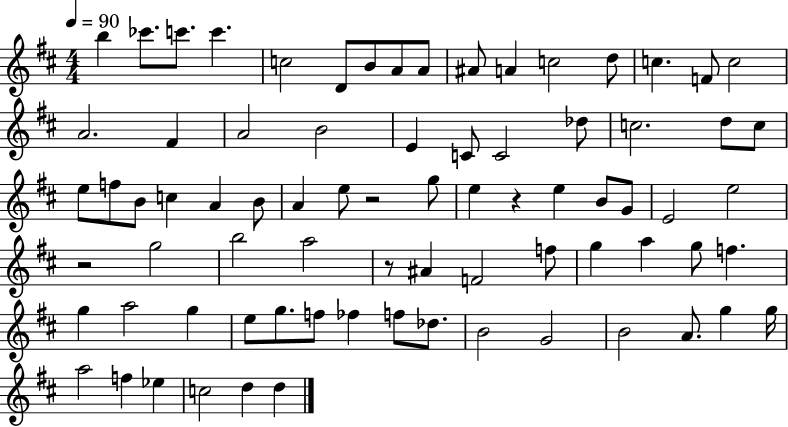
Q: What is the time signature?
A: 4/4